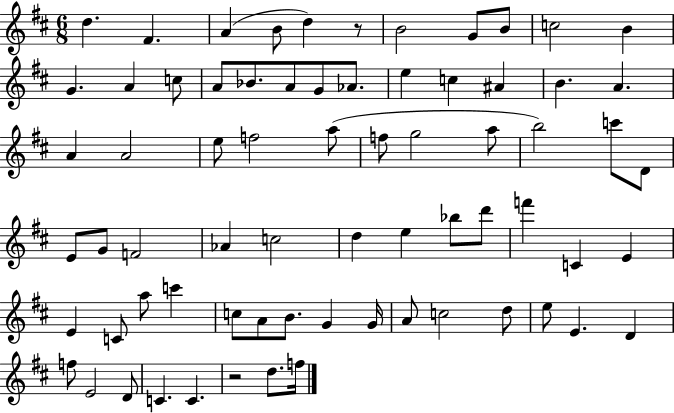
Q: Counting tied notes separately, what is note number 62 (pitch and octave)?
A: F5